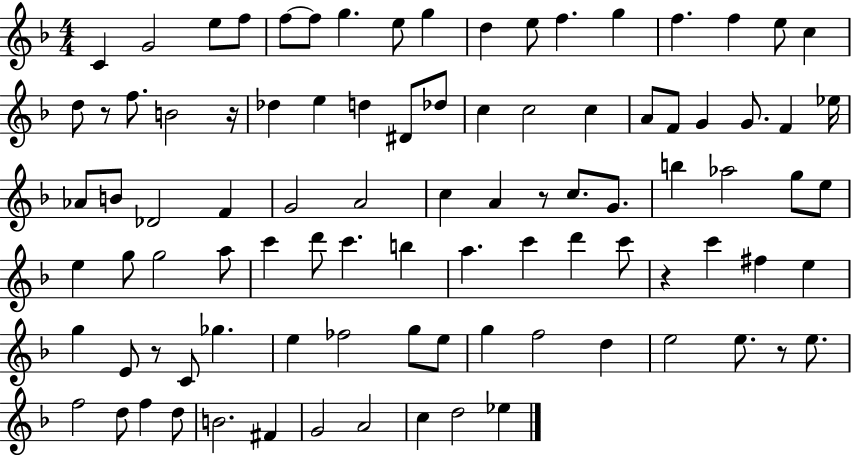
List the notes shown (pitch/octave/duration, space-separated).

C4/q G4/h E5/e F5/e F5/e F5/e G5/q. E5/e G5/q D5/q E5/e F5/q. G5/q F5/q. F5/q E5/e C5/q D5/e R/e F5/e. B4/h R/s Db5/q E5/q D5/q D#4/e Db5/e C5/q C5/h C5/q A4/e F4/e G4/q G4/e. F4/q Eb5/s Ab4/e B4/e Db4/h F4/q G4/h A4/h C5/q A4/q R/e C5/e. G4/e. B5/q Ab5/h G5/e E5/e E5/q G5/e G5/h A5/e C6/q D6/e C6/q. B5/q A5/q. C6/q D6/q C6/e R/q C6/q F#5/q E5/q G5/q E4/e R/e C4/e Gb5/q. E5/q Fb5/h G5/e E5/e G5/q F5/h D5/q E5/h E5/e. R/e E5/e. F5/h D5/e F5/q D5/e B4/h. F#4/q G4/h A4/h C5/q D5/h Eb5/q